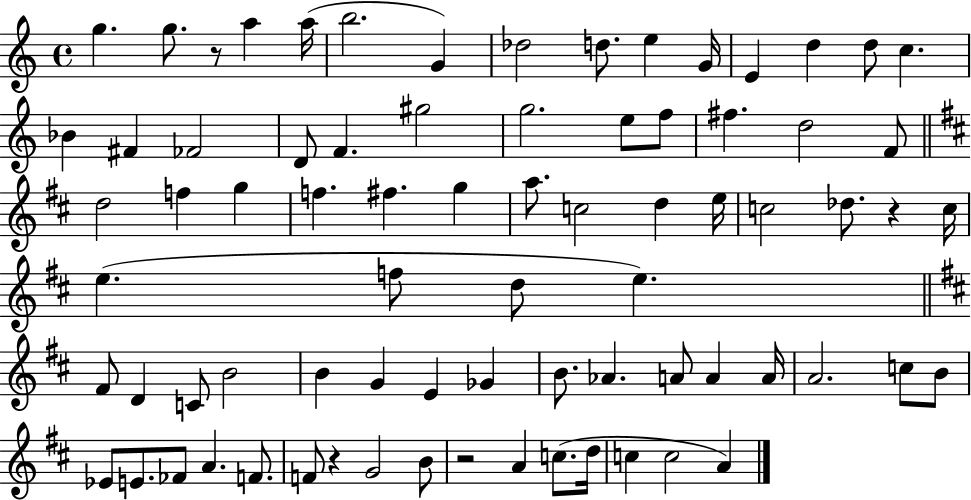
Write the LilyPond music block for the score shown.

{
  \clef treble
  \time 4/4
  \defaultTimeSignature
  \key c \major
  g''4. g''8. r8 a''4 a''16( | b''2. g'4) | des''2 d''8. e''4 g'16 | e'4 d''4 d''8 c''4. | \break bes'4 fis'4 fes'2 | d'8 f'4. gis''2 | g''2. e''8 f''8 | fis''4. d''2 f'8 | \break \bar "||" \break \key d \major d''2 f''4 g''4 | f''4. fis''4. g''4 | a''8. c''2 d''4 e''16 | c''2 des''8. r4 c''16 | \break e''4.( f''8 d''8 e''4.) | \bar "||" \break \key d \major fis'8 d'4 c'8 b'2 | b'4 g'4 e'4 ges'4 | b'8. aes'4. a'8 a'4 a'16 | a'2. c''8 b'8 | \break ees'8 e'8. fes'8 a'4. f'8. | f'8 r4 g'2 b'8 | r2 a'4 c''8.( d''16 | c''4 c''2 a'4) | \break \bar "|."
}